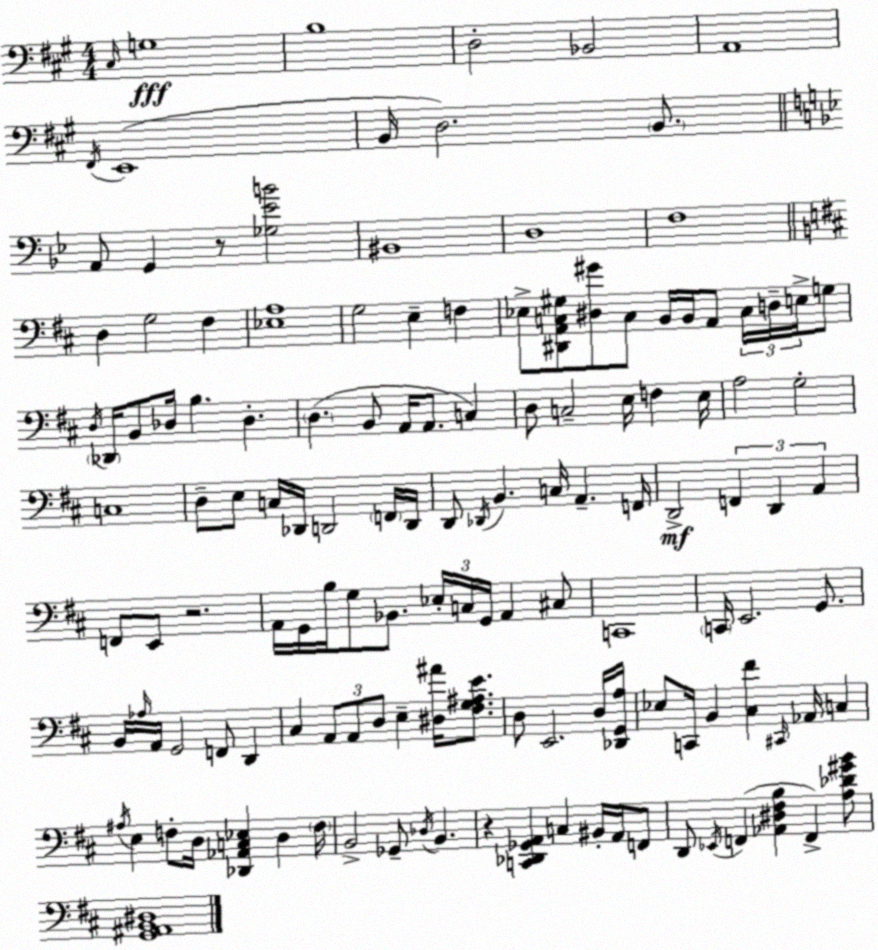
X:1
T:
M:4/4
L:1/8
K:A clef=bass
{C,/2} !fff!=G,8 | B,8 | .D,4 _B,,4 | A,,8 |
{/F,,/2} (E,,8 | B,,/2 D,6) B,,3/2 ||
K:Gm clef=bass
A,, G,,2 z [_G,E=B]4 | ^B,,8 | D,8 | F,8 ||
K:Bm clef=bass
D,2 G,4 F,2 | [_E,A,]8 | G,4 !tenuto!E,2 =F,2 | !accent!_E, [^D,,A,,=C,^G,] [^D,^G] =C, B,,/2 B,,/2 A,, (3=C,/2 !tenuto!=D,/2 !accent!=E,/2 =G, |
{/D,/2} _D,,/2 B,, _D,/2 B,3 ._D,3 | (D,3 B,, A,,/2 A,,3/2 =C,2) | D, !tenuto!=C,4 E,/2 =F,2 E,/2 | A,4 .G,4 |
=C,8 | !tenuto!D, E, =C,/2 _D,,/2 =D,,4 =F,,/2 =D,,/2 | D,, {/_D,,/2} B,,3 =C,/2 !tenuto!A,,3 =F,,/2 | !mf!!accent!D,,4 (3=F,,2 D,,2 A,,2 |
=F,, E,, z6 | A,,/2 G,,/2 B,/2 G, _B,,3/2 (3._E,/2 =C,/2 G,,/2 A,,2 ^C, | =C,,8 | =C,,/2 E,,6 G,,3/2 |
B,,/2 {_A,/2} =A,,/2 G,,4 =F,, D,,2 | C,2 (3A,, A,, D, !tenuto!E,2 [^D,^A]/2 [F,G,^A,E]3/2 | D, E,,6 D,/2 [_D,,G,,A,]/2 | _E, =C,,/2 B,,2 [^C,F]2 {^C,,/2} _A,,/2 =C,2 |
{/^A,/2} E,2 .=F, D,/2 [_D,,_A,,=C,_E,]2 =D,2 =F,/2 | !accent!B,,4 !tenuto!_G,, {/_D,/2} B,,3 | z2 [=C,,_D,,_G,,A,,]2 =C,2 .^B,,/2 A,,/2 =F,, | D,, {/_E,,/2} (=F,,2 [_A,,^D,^F,B,]2 !accent!=F,,2) [=A,_D^GB] |
[G,,^A,,B,,^D,]8 |]